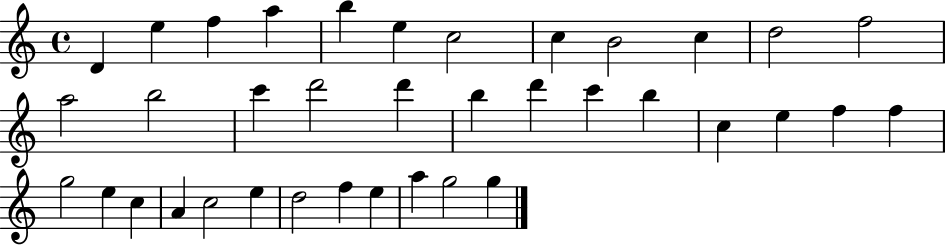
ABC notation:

X:1
T:
M:C
L:1/8
K:C
D2 e2 f2 a2 | b2 e2 c4 | c2 B4 c2 | d4 f4 |
a4 b4 | c'2 d'4 d'2 | b2 d'2 c'2 b2 | c2 e2 f2 f2 |
g4 e2 c2 | A2 c4 e2 | d4 f2 e2 | a2 g4 g2 |]